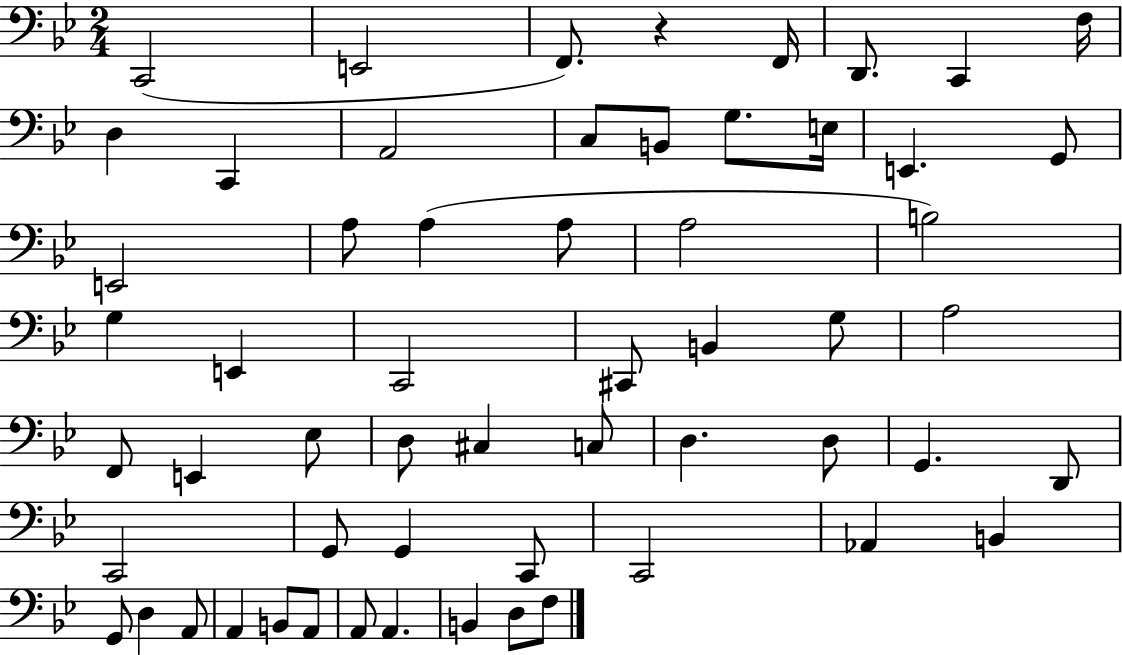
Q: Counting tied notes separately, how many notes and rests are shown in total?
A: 58